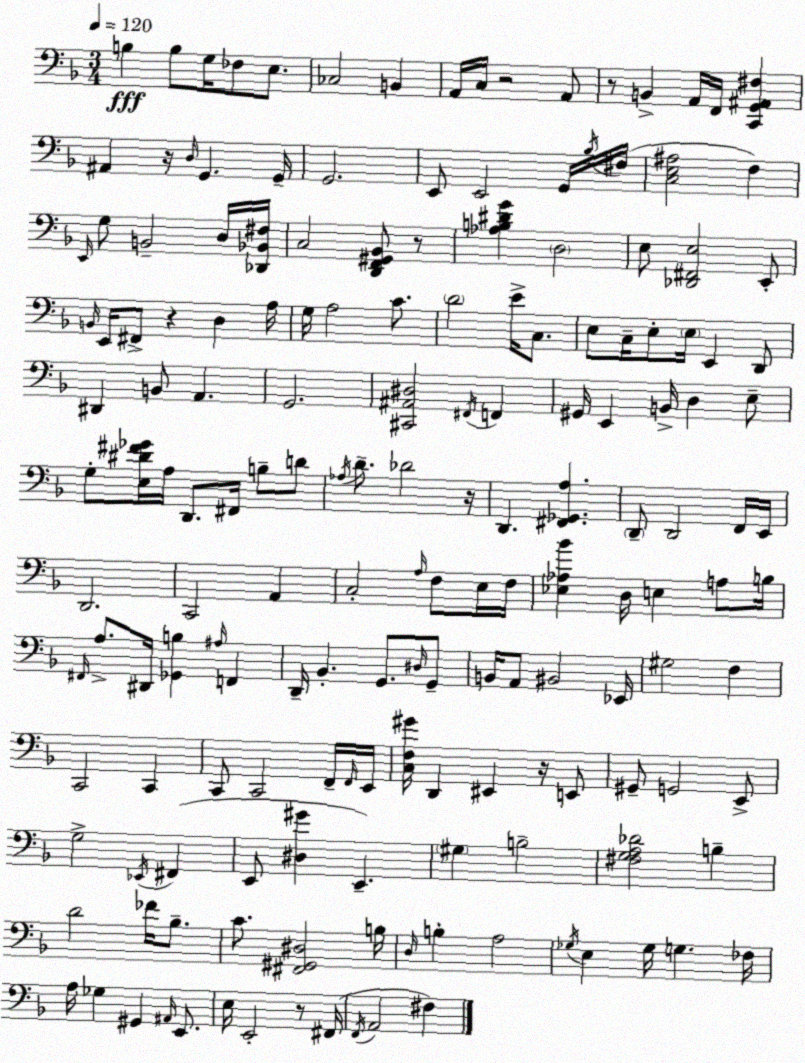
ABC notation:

X:1
T:
M:3/4
L:1/8
Q:1/4=120
K:F clef=bass
!fff!=B,2 =B, G,/2 _F, E,3/2 | _C,4 =B,,2 | A,,/2 C,/2 z4 A,, | z !accent!=B,,2 A,,/2 F,,/2 [C,,G,,^A,,^F,]2 |
^A,,2 z/2 {D,/2} G,,3 !tenuto!G,,/2 | G,,6 | E,, E,,4 G,,/2 {/B,/2} (^F,/2 | [C,E,^A,]4 F,2) |
{E,,/2} G, !tenuto!=B,,4 D,/2 [_D,,_B,,^F,]/2 | C,4 [D,,F,,^G,,B,,] z | [_A,=B,^DG]2 =D,4 | E, [_D,,^F,,E,]4 .E,, |
{=B,,/2} E,,/2 !accent!^F,, z2 D,2 A,/2 | G,/2 A,4 C3/2 | D4 !accent!E/2 C,3/2 | E, !tenuto!C,/2 .E, E,/2 E,,2 D,, |
^D,,2 =B,, A,,3 | G,,6 | [^C,,^A,,^D,]4 {/^F,,/2} =F,,2 | ^G,,/2 E,,2 !accent!=B,,/2 D,2 !tenuto!E, |
.G, [E,^D^F_G]/2 A,/2 =D,,3/2 ^F,,/2 !tenuto!=B, =D | {/_A,/2} !tenuto!D3/2 _D4 z/2 | D,,3 [^F,,_G,,A,]3 | !tenuto!D,, D,,4 F,,/2 E,,/2 |
D,,6 | C,,4 A,,2 | .C,4 {A,/2} F, E,/2 F,/2 | [_E,_A,B]2 D,/2 =E,2 =A, =B,/2 |
{^F,,/2} !accent!A,3/2 ^D,,/2 [_G,,=B,]2 {^A,/2} =F,,2 | !tenuto!D,,/2 .B,,3 G,,3/2 {^D,/2} !tenuto!G,, | =B,,/2 A,, ^B,,4 _E,,/2 | ^G,4 F,2 |
C,,4 C,,2 | C,, C,,4 !tenuto!F,,/2 {F,,/2} E,,/2 | [C,F,^G]/2 D,,2 ^E,,2 z/2 =E,, | !tenuto!^G,, =G,,4 !accent!E,, |
!accent!G,4 {/_E,,/2} (^F,,2 | E,, [^D,^G]2 !tenuto!E,,3) | ^G,2 !tenuto!=B,4 | [^F,G,A,_D]4 !tenuto!=B,2 |
D4 _F/2 !tenuto!B,3/2 | C3/2 [^F,,^G,,^D,]4 =B,/2 | {D,/2} .=B,2 A,4 | {/_G,/2} E,2 _G,/2 =G,3 _F,/2 |
A,/2 _G,2 ^G,,2 {^A,,/2} E,,3/2 | E,/2 .E,,4 z (^F,,/2 | {/F,,/2} A,,4 ^F,2) |]